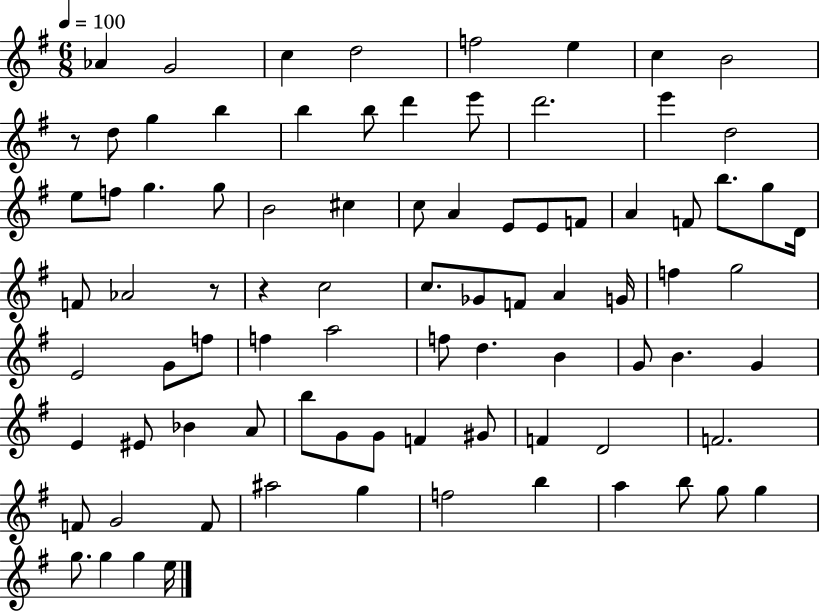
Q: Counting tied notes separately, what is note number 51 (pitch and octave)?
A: D5